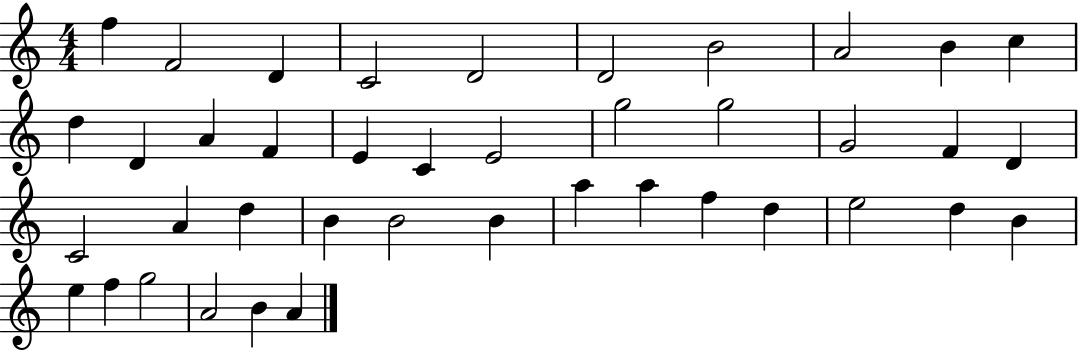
{
  \clef treble
  \numericTimeSignature
  \time 4/4
  \key c \major
  f''4 f'2 d'4 | c'2 d'2 | d'2 b'2 | a'2 b'4 c''4 | \break d''4 d'4 a'4 f'4 | e'4 c'4 e'2 | g''2 g''2 | g'2 f'4 d'4 | \break c'2 a'4 d''4 | b'4 b'2 b'4 | a''4 a''4 f''4 d''4 | e''2 d''4 b'4 | \break e''4 f''4 g''2 | a'2 b'4 a'4 | \bar "|."
}